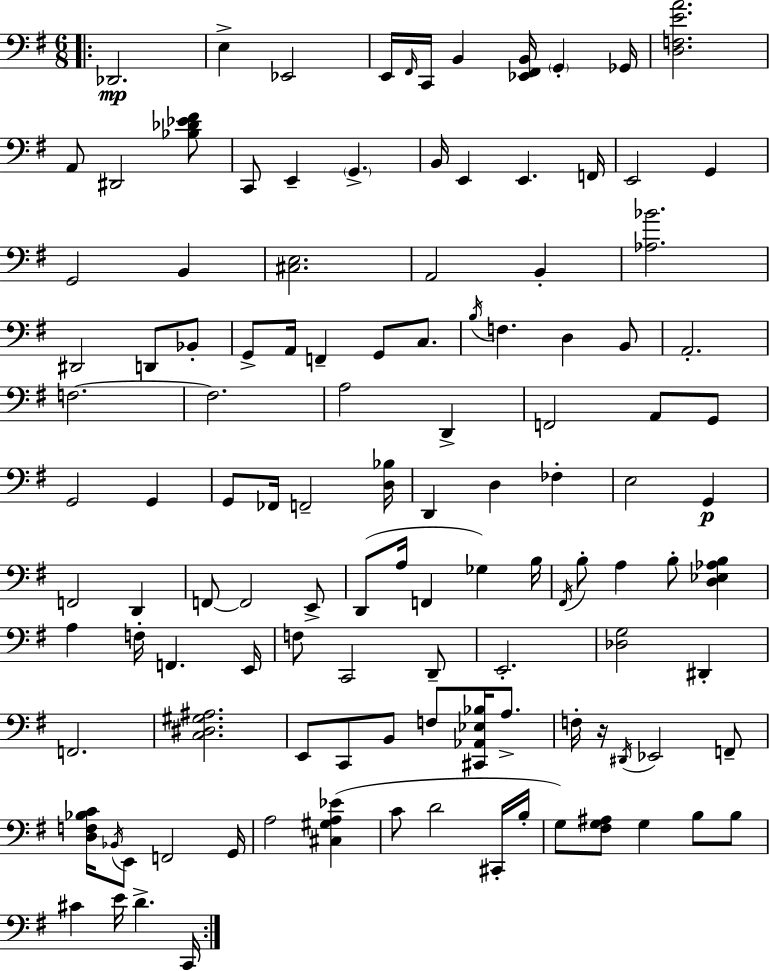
{
  \clef bass
  \numericTimeSignature
  \time 6/8
  \key g \major
  \repeat volta 2 { \bar ".|:" des,2.\mp | e4-> ees,2 | e,16 \grace { fis,16 } c,16 b,4 <ees, fis, b,>16 \parenthesize g,4-. ges,16 | <d f e' a'>2. | \break a,8 dis,2 <bes des' ees' fis'>8 | c,8 e,4-- \parenthesize g,4.-> | b,16 e,4 e,4. f,16 | e,2 g,4 | \break g,2 b,4 | <cis e>2. | a,2 b,4-. | <aes bes'>2. | \break dis,2 d,8 bes,8-. | g,8-> a,16 f,4-- g,8 c8. | \acciaccatura { b16 } f4. d4 b,8 | a,2.-. | \break f2.~ | f2. | a2 d,4-> | f,2 a,8 g,8 | \break g,2 g,4 | g,8 fes,16 f,2-- <d bes>16 | d,4 d4 fes4-. | e2 g,4\p | \break f,2 d,4 | f,8~ f,2 e,8-> | d,8( a16 f,4 ges4) b16 | \acciaccatura { fis,16 } b8-. a4 b8-. <d ees aes b>4 | \break a4 f16-. f,4. e,16 | f8 c,2 d,8-- | e,2.-. | <des g>2 dis,4-. | \break f,2. | <c dis gis ais>2. | e,8 c,8 b,8 f8 <cis, aes, ees bes>16 a8.-> | f16-. r16 \acciaccatura { dis,16 } ees,2 f,8-- | \break <d f bes c'>16 \acciaccatura { bes,16 } e,8 f,2 g,16 | a2 <cis gis a ees'>4( | c'8 d'2 cis,16-. b16-. | g8) <fis g ais>8 g4 b8 b8 | \break cis'4 e'16 d'4.-> c,16 | }
}